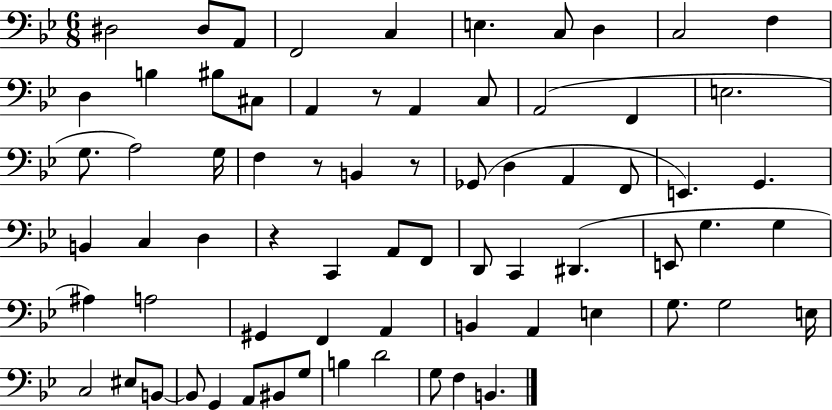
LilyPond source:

{
  \clef bass
  \numericTimeSignature
  \time 6/8
  \key bes \major
  dis2 dis8 a,8 | f,2 c4 | e4. c8 d4 | c2 f4 | \break d4 b4 bis8 cis8 | a,4 r8 a,4 c8 | a,2( f,4 | e2. | \break g8. a2) g16 | f4 r8 b,4 r8 | ges,8( d4 a,4 f,8 | e,4.) g,4. | \break b,4 c4 d4 | r4 c,4 a,8 f,8 | d,8 c,4 dis,4.( | e,8 g4. g4 | \break ais4) a2 | gis,4 f,4 a,4 | b,4 a,4 e4 | g8. g2 e16 | \break c2 eis8 b,8~ | b,8 g,4 a,8 bis,8 g8 | b4 d'2 | g8 f4 b,4. | \break \bar "|."
}